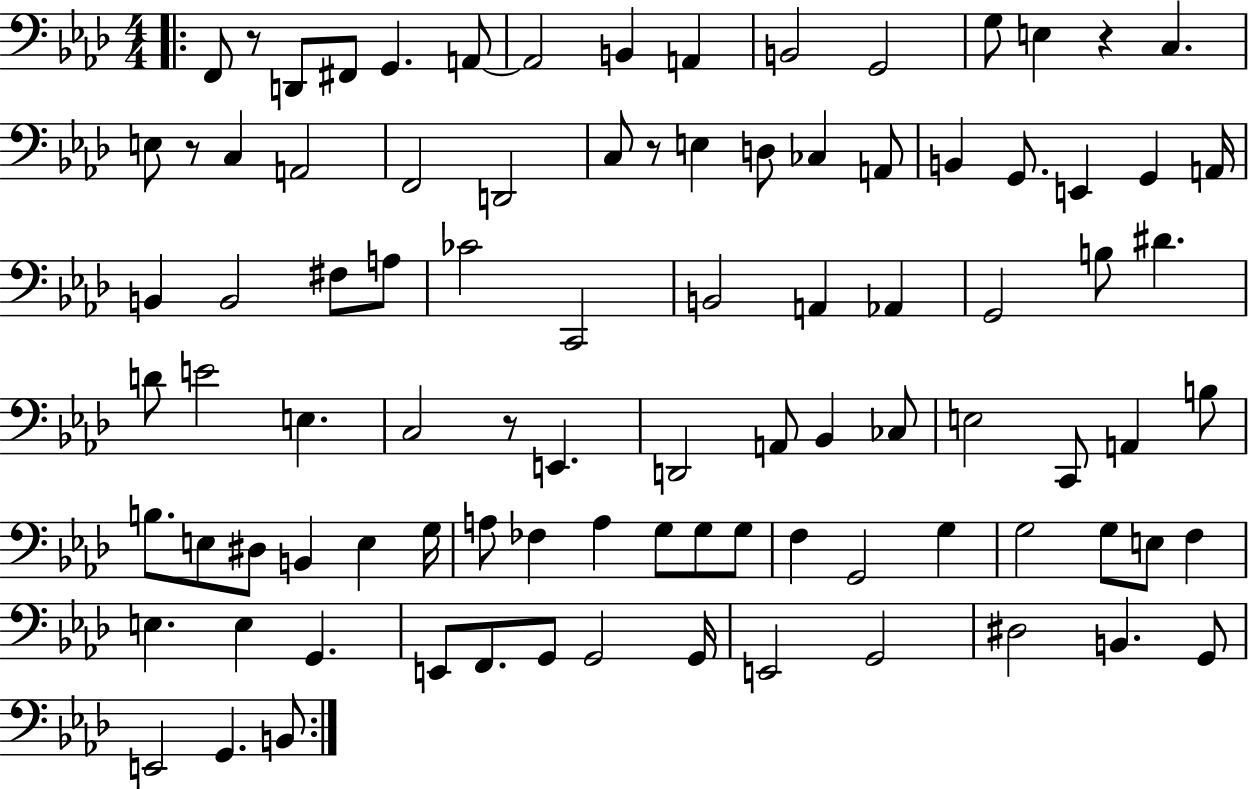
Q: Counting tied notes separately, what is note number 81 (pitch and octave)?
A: E2